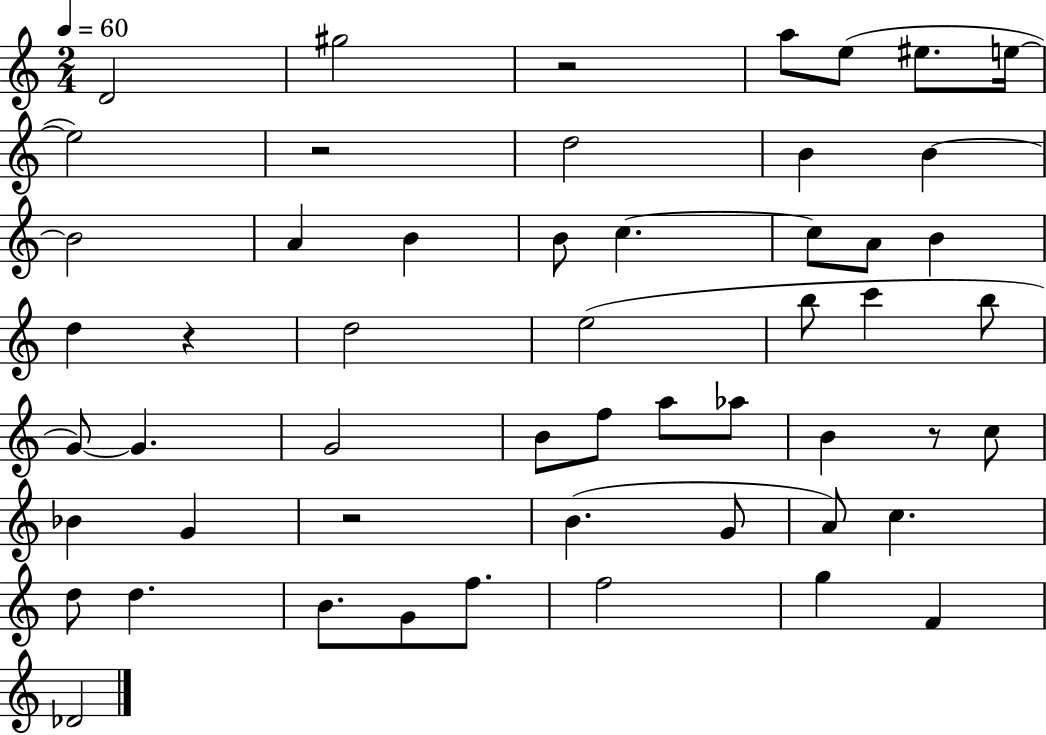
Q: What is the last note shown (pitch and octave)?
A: Db4